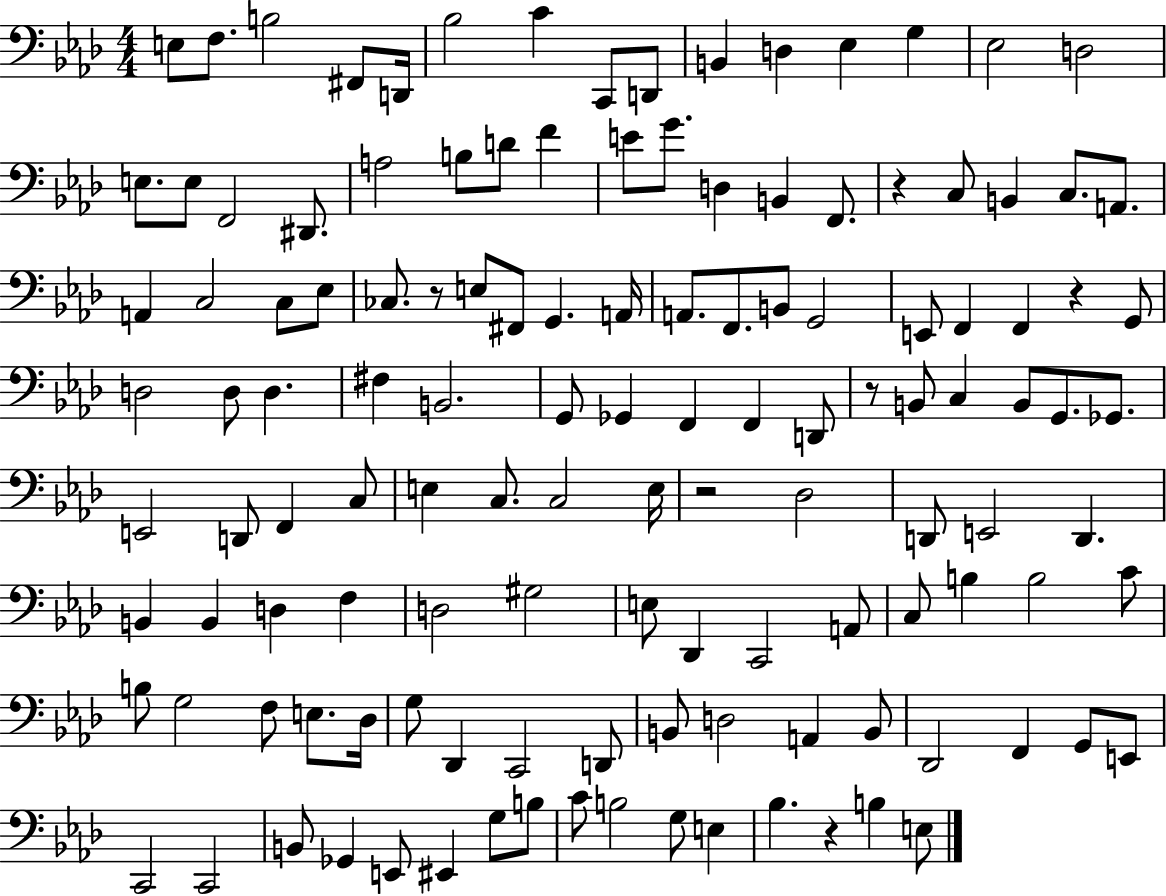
{
  \clef bass
  \numericTimeSignature
  \time 4/4
  \key aes \major
  e8 f8. b2 fis,8 d,16 | bes2 c'4 c,8 d,8 | b,4 d4 ees4 g4 | ees2 d2 | \break e8. e8 f,2 dis,8. | a2 b8 d'8 f'4 | e'8 g'8. d4 b,4 f,8. | r4 c8 b,4 c8. a,8. | \break a,4 c2 c8 ees8 | ces8. r8 e8 fis,8 g,4. a,16 | a,8. f,8. b,8 g,2 | e,8 f,4 f,4 r4 g,8 | \break d2 d8 d4. | fis4 b,2. | g,8 ges,4 f,4 f,4 d,8 | r8 b,8 c4 b,8 g,8. ges,8. | \break e,2 d,8 f,4 c8 | e4 c8. c2 e16 | r2 des2 | d,8 e,2 d,4. | \break b,4 b,4 d4 f4 | d2 gis2 | e8 des,4 c,2 a,8 | c8 b4 b2 c'8 | \break b8 g2 f8 e8. des16 | g8 des,4 c,2 d,8 | b,8 d2 a,4 b,8 | des,2 f,4 g,8 e,8 | \break c,2 c,2 | b,8 ges,4 e,8 eis,4 g8 b8 | c'8 b2 g8 e4 | bes4. r4 b4 e8 | \break \bar "|."
}